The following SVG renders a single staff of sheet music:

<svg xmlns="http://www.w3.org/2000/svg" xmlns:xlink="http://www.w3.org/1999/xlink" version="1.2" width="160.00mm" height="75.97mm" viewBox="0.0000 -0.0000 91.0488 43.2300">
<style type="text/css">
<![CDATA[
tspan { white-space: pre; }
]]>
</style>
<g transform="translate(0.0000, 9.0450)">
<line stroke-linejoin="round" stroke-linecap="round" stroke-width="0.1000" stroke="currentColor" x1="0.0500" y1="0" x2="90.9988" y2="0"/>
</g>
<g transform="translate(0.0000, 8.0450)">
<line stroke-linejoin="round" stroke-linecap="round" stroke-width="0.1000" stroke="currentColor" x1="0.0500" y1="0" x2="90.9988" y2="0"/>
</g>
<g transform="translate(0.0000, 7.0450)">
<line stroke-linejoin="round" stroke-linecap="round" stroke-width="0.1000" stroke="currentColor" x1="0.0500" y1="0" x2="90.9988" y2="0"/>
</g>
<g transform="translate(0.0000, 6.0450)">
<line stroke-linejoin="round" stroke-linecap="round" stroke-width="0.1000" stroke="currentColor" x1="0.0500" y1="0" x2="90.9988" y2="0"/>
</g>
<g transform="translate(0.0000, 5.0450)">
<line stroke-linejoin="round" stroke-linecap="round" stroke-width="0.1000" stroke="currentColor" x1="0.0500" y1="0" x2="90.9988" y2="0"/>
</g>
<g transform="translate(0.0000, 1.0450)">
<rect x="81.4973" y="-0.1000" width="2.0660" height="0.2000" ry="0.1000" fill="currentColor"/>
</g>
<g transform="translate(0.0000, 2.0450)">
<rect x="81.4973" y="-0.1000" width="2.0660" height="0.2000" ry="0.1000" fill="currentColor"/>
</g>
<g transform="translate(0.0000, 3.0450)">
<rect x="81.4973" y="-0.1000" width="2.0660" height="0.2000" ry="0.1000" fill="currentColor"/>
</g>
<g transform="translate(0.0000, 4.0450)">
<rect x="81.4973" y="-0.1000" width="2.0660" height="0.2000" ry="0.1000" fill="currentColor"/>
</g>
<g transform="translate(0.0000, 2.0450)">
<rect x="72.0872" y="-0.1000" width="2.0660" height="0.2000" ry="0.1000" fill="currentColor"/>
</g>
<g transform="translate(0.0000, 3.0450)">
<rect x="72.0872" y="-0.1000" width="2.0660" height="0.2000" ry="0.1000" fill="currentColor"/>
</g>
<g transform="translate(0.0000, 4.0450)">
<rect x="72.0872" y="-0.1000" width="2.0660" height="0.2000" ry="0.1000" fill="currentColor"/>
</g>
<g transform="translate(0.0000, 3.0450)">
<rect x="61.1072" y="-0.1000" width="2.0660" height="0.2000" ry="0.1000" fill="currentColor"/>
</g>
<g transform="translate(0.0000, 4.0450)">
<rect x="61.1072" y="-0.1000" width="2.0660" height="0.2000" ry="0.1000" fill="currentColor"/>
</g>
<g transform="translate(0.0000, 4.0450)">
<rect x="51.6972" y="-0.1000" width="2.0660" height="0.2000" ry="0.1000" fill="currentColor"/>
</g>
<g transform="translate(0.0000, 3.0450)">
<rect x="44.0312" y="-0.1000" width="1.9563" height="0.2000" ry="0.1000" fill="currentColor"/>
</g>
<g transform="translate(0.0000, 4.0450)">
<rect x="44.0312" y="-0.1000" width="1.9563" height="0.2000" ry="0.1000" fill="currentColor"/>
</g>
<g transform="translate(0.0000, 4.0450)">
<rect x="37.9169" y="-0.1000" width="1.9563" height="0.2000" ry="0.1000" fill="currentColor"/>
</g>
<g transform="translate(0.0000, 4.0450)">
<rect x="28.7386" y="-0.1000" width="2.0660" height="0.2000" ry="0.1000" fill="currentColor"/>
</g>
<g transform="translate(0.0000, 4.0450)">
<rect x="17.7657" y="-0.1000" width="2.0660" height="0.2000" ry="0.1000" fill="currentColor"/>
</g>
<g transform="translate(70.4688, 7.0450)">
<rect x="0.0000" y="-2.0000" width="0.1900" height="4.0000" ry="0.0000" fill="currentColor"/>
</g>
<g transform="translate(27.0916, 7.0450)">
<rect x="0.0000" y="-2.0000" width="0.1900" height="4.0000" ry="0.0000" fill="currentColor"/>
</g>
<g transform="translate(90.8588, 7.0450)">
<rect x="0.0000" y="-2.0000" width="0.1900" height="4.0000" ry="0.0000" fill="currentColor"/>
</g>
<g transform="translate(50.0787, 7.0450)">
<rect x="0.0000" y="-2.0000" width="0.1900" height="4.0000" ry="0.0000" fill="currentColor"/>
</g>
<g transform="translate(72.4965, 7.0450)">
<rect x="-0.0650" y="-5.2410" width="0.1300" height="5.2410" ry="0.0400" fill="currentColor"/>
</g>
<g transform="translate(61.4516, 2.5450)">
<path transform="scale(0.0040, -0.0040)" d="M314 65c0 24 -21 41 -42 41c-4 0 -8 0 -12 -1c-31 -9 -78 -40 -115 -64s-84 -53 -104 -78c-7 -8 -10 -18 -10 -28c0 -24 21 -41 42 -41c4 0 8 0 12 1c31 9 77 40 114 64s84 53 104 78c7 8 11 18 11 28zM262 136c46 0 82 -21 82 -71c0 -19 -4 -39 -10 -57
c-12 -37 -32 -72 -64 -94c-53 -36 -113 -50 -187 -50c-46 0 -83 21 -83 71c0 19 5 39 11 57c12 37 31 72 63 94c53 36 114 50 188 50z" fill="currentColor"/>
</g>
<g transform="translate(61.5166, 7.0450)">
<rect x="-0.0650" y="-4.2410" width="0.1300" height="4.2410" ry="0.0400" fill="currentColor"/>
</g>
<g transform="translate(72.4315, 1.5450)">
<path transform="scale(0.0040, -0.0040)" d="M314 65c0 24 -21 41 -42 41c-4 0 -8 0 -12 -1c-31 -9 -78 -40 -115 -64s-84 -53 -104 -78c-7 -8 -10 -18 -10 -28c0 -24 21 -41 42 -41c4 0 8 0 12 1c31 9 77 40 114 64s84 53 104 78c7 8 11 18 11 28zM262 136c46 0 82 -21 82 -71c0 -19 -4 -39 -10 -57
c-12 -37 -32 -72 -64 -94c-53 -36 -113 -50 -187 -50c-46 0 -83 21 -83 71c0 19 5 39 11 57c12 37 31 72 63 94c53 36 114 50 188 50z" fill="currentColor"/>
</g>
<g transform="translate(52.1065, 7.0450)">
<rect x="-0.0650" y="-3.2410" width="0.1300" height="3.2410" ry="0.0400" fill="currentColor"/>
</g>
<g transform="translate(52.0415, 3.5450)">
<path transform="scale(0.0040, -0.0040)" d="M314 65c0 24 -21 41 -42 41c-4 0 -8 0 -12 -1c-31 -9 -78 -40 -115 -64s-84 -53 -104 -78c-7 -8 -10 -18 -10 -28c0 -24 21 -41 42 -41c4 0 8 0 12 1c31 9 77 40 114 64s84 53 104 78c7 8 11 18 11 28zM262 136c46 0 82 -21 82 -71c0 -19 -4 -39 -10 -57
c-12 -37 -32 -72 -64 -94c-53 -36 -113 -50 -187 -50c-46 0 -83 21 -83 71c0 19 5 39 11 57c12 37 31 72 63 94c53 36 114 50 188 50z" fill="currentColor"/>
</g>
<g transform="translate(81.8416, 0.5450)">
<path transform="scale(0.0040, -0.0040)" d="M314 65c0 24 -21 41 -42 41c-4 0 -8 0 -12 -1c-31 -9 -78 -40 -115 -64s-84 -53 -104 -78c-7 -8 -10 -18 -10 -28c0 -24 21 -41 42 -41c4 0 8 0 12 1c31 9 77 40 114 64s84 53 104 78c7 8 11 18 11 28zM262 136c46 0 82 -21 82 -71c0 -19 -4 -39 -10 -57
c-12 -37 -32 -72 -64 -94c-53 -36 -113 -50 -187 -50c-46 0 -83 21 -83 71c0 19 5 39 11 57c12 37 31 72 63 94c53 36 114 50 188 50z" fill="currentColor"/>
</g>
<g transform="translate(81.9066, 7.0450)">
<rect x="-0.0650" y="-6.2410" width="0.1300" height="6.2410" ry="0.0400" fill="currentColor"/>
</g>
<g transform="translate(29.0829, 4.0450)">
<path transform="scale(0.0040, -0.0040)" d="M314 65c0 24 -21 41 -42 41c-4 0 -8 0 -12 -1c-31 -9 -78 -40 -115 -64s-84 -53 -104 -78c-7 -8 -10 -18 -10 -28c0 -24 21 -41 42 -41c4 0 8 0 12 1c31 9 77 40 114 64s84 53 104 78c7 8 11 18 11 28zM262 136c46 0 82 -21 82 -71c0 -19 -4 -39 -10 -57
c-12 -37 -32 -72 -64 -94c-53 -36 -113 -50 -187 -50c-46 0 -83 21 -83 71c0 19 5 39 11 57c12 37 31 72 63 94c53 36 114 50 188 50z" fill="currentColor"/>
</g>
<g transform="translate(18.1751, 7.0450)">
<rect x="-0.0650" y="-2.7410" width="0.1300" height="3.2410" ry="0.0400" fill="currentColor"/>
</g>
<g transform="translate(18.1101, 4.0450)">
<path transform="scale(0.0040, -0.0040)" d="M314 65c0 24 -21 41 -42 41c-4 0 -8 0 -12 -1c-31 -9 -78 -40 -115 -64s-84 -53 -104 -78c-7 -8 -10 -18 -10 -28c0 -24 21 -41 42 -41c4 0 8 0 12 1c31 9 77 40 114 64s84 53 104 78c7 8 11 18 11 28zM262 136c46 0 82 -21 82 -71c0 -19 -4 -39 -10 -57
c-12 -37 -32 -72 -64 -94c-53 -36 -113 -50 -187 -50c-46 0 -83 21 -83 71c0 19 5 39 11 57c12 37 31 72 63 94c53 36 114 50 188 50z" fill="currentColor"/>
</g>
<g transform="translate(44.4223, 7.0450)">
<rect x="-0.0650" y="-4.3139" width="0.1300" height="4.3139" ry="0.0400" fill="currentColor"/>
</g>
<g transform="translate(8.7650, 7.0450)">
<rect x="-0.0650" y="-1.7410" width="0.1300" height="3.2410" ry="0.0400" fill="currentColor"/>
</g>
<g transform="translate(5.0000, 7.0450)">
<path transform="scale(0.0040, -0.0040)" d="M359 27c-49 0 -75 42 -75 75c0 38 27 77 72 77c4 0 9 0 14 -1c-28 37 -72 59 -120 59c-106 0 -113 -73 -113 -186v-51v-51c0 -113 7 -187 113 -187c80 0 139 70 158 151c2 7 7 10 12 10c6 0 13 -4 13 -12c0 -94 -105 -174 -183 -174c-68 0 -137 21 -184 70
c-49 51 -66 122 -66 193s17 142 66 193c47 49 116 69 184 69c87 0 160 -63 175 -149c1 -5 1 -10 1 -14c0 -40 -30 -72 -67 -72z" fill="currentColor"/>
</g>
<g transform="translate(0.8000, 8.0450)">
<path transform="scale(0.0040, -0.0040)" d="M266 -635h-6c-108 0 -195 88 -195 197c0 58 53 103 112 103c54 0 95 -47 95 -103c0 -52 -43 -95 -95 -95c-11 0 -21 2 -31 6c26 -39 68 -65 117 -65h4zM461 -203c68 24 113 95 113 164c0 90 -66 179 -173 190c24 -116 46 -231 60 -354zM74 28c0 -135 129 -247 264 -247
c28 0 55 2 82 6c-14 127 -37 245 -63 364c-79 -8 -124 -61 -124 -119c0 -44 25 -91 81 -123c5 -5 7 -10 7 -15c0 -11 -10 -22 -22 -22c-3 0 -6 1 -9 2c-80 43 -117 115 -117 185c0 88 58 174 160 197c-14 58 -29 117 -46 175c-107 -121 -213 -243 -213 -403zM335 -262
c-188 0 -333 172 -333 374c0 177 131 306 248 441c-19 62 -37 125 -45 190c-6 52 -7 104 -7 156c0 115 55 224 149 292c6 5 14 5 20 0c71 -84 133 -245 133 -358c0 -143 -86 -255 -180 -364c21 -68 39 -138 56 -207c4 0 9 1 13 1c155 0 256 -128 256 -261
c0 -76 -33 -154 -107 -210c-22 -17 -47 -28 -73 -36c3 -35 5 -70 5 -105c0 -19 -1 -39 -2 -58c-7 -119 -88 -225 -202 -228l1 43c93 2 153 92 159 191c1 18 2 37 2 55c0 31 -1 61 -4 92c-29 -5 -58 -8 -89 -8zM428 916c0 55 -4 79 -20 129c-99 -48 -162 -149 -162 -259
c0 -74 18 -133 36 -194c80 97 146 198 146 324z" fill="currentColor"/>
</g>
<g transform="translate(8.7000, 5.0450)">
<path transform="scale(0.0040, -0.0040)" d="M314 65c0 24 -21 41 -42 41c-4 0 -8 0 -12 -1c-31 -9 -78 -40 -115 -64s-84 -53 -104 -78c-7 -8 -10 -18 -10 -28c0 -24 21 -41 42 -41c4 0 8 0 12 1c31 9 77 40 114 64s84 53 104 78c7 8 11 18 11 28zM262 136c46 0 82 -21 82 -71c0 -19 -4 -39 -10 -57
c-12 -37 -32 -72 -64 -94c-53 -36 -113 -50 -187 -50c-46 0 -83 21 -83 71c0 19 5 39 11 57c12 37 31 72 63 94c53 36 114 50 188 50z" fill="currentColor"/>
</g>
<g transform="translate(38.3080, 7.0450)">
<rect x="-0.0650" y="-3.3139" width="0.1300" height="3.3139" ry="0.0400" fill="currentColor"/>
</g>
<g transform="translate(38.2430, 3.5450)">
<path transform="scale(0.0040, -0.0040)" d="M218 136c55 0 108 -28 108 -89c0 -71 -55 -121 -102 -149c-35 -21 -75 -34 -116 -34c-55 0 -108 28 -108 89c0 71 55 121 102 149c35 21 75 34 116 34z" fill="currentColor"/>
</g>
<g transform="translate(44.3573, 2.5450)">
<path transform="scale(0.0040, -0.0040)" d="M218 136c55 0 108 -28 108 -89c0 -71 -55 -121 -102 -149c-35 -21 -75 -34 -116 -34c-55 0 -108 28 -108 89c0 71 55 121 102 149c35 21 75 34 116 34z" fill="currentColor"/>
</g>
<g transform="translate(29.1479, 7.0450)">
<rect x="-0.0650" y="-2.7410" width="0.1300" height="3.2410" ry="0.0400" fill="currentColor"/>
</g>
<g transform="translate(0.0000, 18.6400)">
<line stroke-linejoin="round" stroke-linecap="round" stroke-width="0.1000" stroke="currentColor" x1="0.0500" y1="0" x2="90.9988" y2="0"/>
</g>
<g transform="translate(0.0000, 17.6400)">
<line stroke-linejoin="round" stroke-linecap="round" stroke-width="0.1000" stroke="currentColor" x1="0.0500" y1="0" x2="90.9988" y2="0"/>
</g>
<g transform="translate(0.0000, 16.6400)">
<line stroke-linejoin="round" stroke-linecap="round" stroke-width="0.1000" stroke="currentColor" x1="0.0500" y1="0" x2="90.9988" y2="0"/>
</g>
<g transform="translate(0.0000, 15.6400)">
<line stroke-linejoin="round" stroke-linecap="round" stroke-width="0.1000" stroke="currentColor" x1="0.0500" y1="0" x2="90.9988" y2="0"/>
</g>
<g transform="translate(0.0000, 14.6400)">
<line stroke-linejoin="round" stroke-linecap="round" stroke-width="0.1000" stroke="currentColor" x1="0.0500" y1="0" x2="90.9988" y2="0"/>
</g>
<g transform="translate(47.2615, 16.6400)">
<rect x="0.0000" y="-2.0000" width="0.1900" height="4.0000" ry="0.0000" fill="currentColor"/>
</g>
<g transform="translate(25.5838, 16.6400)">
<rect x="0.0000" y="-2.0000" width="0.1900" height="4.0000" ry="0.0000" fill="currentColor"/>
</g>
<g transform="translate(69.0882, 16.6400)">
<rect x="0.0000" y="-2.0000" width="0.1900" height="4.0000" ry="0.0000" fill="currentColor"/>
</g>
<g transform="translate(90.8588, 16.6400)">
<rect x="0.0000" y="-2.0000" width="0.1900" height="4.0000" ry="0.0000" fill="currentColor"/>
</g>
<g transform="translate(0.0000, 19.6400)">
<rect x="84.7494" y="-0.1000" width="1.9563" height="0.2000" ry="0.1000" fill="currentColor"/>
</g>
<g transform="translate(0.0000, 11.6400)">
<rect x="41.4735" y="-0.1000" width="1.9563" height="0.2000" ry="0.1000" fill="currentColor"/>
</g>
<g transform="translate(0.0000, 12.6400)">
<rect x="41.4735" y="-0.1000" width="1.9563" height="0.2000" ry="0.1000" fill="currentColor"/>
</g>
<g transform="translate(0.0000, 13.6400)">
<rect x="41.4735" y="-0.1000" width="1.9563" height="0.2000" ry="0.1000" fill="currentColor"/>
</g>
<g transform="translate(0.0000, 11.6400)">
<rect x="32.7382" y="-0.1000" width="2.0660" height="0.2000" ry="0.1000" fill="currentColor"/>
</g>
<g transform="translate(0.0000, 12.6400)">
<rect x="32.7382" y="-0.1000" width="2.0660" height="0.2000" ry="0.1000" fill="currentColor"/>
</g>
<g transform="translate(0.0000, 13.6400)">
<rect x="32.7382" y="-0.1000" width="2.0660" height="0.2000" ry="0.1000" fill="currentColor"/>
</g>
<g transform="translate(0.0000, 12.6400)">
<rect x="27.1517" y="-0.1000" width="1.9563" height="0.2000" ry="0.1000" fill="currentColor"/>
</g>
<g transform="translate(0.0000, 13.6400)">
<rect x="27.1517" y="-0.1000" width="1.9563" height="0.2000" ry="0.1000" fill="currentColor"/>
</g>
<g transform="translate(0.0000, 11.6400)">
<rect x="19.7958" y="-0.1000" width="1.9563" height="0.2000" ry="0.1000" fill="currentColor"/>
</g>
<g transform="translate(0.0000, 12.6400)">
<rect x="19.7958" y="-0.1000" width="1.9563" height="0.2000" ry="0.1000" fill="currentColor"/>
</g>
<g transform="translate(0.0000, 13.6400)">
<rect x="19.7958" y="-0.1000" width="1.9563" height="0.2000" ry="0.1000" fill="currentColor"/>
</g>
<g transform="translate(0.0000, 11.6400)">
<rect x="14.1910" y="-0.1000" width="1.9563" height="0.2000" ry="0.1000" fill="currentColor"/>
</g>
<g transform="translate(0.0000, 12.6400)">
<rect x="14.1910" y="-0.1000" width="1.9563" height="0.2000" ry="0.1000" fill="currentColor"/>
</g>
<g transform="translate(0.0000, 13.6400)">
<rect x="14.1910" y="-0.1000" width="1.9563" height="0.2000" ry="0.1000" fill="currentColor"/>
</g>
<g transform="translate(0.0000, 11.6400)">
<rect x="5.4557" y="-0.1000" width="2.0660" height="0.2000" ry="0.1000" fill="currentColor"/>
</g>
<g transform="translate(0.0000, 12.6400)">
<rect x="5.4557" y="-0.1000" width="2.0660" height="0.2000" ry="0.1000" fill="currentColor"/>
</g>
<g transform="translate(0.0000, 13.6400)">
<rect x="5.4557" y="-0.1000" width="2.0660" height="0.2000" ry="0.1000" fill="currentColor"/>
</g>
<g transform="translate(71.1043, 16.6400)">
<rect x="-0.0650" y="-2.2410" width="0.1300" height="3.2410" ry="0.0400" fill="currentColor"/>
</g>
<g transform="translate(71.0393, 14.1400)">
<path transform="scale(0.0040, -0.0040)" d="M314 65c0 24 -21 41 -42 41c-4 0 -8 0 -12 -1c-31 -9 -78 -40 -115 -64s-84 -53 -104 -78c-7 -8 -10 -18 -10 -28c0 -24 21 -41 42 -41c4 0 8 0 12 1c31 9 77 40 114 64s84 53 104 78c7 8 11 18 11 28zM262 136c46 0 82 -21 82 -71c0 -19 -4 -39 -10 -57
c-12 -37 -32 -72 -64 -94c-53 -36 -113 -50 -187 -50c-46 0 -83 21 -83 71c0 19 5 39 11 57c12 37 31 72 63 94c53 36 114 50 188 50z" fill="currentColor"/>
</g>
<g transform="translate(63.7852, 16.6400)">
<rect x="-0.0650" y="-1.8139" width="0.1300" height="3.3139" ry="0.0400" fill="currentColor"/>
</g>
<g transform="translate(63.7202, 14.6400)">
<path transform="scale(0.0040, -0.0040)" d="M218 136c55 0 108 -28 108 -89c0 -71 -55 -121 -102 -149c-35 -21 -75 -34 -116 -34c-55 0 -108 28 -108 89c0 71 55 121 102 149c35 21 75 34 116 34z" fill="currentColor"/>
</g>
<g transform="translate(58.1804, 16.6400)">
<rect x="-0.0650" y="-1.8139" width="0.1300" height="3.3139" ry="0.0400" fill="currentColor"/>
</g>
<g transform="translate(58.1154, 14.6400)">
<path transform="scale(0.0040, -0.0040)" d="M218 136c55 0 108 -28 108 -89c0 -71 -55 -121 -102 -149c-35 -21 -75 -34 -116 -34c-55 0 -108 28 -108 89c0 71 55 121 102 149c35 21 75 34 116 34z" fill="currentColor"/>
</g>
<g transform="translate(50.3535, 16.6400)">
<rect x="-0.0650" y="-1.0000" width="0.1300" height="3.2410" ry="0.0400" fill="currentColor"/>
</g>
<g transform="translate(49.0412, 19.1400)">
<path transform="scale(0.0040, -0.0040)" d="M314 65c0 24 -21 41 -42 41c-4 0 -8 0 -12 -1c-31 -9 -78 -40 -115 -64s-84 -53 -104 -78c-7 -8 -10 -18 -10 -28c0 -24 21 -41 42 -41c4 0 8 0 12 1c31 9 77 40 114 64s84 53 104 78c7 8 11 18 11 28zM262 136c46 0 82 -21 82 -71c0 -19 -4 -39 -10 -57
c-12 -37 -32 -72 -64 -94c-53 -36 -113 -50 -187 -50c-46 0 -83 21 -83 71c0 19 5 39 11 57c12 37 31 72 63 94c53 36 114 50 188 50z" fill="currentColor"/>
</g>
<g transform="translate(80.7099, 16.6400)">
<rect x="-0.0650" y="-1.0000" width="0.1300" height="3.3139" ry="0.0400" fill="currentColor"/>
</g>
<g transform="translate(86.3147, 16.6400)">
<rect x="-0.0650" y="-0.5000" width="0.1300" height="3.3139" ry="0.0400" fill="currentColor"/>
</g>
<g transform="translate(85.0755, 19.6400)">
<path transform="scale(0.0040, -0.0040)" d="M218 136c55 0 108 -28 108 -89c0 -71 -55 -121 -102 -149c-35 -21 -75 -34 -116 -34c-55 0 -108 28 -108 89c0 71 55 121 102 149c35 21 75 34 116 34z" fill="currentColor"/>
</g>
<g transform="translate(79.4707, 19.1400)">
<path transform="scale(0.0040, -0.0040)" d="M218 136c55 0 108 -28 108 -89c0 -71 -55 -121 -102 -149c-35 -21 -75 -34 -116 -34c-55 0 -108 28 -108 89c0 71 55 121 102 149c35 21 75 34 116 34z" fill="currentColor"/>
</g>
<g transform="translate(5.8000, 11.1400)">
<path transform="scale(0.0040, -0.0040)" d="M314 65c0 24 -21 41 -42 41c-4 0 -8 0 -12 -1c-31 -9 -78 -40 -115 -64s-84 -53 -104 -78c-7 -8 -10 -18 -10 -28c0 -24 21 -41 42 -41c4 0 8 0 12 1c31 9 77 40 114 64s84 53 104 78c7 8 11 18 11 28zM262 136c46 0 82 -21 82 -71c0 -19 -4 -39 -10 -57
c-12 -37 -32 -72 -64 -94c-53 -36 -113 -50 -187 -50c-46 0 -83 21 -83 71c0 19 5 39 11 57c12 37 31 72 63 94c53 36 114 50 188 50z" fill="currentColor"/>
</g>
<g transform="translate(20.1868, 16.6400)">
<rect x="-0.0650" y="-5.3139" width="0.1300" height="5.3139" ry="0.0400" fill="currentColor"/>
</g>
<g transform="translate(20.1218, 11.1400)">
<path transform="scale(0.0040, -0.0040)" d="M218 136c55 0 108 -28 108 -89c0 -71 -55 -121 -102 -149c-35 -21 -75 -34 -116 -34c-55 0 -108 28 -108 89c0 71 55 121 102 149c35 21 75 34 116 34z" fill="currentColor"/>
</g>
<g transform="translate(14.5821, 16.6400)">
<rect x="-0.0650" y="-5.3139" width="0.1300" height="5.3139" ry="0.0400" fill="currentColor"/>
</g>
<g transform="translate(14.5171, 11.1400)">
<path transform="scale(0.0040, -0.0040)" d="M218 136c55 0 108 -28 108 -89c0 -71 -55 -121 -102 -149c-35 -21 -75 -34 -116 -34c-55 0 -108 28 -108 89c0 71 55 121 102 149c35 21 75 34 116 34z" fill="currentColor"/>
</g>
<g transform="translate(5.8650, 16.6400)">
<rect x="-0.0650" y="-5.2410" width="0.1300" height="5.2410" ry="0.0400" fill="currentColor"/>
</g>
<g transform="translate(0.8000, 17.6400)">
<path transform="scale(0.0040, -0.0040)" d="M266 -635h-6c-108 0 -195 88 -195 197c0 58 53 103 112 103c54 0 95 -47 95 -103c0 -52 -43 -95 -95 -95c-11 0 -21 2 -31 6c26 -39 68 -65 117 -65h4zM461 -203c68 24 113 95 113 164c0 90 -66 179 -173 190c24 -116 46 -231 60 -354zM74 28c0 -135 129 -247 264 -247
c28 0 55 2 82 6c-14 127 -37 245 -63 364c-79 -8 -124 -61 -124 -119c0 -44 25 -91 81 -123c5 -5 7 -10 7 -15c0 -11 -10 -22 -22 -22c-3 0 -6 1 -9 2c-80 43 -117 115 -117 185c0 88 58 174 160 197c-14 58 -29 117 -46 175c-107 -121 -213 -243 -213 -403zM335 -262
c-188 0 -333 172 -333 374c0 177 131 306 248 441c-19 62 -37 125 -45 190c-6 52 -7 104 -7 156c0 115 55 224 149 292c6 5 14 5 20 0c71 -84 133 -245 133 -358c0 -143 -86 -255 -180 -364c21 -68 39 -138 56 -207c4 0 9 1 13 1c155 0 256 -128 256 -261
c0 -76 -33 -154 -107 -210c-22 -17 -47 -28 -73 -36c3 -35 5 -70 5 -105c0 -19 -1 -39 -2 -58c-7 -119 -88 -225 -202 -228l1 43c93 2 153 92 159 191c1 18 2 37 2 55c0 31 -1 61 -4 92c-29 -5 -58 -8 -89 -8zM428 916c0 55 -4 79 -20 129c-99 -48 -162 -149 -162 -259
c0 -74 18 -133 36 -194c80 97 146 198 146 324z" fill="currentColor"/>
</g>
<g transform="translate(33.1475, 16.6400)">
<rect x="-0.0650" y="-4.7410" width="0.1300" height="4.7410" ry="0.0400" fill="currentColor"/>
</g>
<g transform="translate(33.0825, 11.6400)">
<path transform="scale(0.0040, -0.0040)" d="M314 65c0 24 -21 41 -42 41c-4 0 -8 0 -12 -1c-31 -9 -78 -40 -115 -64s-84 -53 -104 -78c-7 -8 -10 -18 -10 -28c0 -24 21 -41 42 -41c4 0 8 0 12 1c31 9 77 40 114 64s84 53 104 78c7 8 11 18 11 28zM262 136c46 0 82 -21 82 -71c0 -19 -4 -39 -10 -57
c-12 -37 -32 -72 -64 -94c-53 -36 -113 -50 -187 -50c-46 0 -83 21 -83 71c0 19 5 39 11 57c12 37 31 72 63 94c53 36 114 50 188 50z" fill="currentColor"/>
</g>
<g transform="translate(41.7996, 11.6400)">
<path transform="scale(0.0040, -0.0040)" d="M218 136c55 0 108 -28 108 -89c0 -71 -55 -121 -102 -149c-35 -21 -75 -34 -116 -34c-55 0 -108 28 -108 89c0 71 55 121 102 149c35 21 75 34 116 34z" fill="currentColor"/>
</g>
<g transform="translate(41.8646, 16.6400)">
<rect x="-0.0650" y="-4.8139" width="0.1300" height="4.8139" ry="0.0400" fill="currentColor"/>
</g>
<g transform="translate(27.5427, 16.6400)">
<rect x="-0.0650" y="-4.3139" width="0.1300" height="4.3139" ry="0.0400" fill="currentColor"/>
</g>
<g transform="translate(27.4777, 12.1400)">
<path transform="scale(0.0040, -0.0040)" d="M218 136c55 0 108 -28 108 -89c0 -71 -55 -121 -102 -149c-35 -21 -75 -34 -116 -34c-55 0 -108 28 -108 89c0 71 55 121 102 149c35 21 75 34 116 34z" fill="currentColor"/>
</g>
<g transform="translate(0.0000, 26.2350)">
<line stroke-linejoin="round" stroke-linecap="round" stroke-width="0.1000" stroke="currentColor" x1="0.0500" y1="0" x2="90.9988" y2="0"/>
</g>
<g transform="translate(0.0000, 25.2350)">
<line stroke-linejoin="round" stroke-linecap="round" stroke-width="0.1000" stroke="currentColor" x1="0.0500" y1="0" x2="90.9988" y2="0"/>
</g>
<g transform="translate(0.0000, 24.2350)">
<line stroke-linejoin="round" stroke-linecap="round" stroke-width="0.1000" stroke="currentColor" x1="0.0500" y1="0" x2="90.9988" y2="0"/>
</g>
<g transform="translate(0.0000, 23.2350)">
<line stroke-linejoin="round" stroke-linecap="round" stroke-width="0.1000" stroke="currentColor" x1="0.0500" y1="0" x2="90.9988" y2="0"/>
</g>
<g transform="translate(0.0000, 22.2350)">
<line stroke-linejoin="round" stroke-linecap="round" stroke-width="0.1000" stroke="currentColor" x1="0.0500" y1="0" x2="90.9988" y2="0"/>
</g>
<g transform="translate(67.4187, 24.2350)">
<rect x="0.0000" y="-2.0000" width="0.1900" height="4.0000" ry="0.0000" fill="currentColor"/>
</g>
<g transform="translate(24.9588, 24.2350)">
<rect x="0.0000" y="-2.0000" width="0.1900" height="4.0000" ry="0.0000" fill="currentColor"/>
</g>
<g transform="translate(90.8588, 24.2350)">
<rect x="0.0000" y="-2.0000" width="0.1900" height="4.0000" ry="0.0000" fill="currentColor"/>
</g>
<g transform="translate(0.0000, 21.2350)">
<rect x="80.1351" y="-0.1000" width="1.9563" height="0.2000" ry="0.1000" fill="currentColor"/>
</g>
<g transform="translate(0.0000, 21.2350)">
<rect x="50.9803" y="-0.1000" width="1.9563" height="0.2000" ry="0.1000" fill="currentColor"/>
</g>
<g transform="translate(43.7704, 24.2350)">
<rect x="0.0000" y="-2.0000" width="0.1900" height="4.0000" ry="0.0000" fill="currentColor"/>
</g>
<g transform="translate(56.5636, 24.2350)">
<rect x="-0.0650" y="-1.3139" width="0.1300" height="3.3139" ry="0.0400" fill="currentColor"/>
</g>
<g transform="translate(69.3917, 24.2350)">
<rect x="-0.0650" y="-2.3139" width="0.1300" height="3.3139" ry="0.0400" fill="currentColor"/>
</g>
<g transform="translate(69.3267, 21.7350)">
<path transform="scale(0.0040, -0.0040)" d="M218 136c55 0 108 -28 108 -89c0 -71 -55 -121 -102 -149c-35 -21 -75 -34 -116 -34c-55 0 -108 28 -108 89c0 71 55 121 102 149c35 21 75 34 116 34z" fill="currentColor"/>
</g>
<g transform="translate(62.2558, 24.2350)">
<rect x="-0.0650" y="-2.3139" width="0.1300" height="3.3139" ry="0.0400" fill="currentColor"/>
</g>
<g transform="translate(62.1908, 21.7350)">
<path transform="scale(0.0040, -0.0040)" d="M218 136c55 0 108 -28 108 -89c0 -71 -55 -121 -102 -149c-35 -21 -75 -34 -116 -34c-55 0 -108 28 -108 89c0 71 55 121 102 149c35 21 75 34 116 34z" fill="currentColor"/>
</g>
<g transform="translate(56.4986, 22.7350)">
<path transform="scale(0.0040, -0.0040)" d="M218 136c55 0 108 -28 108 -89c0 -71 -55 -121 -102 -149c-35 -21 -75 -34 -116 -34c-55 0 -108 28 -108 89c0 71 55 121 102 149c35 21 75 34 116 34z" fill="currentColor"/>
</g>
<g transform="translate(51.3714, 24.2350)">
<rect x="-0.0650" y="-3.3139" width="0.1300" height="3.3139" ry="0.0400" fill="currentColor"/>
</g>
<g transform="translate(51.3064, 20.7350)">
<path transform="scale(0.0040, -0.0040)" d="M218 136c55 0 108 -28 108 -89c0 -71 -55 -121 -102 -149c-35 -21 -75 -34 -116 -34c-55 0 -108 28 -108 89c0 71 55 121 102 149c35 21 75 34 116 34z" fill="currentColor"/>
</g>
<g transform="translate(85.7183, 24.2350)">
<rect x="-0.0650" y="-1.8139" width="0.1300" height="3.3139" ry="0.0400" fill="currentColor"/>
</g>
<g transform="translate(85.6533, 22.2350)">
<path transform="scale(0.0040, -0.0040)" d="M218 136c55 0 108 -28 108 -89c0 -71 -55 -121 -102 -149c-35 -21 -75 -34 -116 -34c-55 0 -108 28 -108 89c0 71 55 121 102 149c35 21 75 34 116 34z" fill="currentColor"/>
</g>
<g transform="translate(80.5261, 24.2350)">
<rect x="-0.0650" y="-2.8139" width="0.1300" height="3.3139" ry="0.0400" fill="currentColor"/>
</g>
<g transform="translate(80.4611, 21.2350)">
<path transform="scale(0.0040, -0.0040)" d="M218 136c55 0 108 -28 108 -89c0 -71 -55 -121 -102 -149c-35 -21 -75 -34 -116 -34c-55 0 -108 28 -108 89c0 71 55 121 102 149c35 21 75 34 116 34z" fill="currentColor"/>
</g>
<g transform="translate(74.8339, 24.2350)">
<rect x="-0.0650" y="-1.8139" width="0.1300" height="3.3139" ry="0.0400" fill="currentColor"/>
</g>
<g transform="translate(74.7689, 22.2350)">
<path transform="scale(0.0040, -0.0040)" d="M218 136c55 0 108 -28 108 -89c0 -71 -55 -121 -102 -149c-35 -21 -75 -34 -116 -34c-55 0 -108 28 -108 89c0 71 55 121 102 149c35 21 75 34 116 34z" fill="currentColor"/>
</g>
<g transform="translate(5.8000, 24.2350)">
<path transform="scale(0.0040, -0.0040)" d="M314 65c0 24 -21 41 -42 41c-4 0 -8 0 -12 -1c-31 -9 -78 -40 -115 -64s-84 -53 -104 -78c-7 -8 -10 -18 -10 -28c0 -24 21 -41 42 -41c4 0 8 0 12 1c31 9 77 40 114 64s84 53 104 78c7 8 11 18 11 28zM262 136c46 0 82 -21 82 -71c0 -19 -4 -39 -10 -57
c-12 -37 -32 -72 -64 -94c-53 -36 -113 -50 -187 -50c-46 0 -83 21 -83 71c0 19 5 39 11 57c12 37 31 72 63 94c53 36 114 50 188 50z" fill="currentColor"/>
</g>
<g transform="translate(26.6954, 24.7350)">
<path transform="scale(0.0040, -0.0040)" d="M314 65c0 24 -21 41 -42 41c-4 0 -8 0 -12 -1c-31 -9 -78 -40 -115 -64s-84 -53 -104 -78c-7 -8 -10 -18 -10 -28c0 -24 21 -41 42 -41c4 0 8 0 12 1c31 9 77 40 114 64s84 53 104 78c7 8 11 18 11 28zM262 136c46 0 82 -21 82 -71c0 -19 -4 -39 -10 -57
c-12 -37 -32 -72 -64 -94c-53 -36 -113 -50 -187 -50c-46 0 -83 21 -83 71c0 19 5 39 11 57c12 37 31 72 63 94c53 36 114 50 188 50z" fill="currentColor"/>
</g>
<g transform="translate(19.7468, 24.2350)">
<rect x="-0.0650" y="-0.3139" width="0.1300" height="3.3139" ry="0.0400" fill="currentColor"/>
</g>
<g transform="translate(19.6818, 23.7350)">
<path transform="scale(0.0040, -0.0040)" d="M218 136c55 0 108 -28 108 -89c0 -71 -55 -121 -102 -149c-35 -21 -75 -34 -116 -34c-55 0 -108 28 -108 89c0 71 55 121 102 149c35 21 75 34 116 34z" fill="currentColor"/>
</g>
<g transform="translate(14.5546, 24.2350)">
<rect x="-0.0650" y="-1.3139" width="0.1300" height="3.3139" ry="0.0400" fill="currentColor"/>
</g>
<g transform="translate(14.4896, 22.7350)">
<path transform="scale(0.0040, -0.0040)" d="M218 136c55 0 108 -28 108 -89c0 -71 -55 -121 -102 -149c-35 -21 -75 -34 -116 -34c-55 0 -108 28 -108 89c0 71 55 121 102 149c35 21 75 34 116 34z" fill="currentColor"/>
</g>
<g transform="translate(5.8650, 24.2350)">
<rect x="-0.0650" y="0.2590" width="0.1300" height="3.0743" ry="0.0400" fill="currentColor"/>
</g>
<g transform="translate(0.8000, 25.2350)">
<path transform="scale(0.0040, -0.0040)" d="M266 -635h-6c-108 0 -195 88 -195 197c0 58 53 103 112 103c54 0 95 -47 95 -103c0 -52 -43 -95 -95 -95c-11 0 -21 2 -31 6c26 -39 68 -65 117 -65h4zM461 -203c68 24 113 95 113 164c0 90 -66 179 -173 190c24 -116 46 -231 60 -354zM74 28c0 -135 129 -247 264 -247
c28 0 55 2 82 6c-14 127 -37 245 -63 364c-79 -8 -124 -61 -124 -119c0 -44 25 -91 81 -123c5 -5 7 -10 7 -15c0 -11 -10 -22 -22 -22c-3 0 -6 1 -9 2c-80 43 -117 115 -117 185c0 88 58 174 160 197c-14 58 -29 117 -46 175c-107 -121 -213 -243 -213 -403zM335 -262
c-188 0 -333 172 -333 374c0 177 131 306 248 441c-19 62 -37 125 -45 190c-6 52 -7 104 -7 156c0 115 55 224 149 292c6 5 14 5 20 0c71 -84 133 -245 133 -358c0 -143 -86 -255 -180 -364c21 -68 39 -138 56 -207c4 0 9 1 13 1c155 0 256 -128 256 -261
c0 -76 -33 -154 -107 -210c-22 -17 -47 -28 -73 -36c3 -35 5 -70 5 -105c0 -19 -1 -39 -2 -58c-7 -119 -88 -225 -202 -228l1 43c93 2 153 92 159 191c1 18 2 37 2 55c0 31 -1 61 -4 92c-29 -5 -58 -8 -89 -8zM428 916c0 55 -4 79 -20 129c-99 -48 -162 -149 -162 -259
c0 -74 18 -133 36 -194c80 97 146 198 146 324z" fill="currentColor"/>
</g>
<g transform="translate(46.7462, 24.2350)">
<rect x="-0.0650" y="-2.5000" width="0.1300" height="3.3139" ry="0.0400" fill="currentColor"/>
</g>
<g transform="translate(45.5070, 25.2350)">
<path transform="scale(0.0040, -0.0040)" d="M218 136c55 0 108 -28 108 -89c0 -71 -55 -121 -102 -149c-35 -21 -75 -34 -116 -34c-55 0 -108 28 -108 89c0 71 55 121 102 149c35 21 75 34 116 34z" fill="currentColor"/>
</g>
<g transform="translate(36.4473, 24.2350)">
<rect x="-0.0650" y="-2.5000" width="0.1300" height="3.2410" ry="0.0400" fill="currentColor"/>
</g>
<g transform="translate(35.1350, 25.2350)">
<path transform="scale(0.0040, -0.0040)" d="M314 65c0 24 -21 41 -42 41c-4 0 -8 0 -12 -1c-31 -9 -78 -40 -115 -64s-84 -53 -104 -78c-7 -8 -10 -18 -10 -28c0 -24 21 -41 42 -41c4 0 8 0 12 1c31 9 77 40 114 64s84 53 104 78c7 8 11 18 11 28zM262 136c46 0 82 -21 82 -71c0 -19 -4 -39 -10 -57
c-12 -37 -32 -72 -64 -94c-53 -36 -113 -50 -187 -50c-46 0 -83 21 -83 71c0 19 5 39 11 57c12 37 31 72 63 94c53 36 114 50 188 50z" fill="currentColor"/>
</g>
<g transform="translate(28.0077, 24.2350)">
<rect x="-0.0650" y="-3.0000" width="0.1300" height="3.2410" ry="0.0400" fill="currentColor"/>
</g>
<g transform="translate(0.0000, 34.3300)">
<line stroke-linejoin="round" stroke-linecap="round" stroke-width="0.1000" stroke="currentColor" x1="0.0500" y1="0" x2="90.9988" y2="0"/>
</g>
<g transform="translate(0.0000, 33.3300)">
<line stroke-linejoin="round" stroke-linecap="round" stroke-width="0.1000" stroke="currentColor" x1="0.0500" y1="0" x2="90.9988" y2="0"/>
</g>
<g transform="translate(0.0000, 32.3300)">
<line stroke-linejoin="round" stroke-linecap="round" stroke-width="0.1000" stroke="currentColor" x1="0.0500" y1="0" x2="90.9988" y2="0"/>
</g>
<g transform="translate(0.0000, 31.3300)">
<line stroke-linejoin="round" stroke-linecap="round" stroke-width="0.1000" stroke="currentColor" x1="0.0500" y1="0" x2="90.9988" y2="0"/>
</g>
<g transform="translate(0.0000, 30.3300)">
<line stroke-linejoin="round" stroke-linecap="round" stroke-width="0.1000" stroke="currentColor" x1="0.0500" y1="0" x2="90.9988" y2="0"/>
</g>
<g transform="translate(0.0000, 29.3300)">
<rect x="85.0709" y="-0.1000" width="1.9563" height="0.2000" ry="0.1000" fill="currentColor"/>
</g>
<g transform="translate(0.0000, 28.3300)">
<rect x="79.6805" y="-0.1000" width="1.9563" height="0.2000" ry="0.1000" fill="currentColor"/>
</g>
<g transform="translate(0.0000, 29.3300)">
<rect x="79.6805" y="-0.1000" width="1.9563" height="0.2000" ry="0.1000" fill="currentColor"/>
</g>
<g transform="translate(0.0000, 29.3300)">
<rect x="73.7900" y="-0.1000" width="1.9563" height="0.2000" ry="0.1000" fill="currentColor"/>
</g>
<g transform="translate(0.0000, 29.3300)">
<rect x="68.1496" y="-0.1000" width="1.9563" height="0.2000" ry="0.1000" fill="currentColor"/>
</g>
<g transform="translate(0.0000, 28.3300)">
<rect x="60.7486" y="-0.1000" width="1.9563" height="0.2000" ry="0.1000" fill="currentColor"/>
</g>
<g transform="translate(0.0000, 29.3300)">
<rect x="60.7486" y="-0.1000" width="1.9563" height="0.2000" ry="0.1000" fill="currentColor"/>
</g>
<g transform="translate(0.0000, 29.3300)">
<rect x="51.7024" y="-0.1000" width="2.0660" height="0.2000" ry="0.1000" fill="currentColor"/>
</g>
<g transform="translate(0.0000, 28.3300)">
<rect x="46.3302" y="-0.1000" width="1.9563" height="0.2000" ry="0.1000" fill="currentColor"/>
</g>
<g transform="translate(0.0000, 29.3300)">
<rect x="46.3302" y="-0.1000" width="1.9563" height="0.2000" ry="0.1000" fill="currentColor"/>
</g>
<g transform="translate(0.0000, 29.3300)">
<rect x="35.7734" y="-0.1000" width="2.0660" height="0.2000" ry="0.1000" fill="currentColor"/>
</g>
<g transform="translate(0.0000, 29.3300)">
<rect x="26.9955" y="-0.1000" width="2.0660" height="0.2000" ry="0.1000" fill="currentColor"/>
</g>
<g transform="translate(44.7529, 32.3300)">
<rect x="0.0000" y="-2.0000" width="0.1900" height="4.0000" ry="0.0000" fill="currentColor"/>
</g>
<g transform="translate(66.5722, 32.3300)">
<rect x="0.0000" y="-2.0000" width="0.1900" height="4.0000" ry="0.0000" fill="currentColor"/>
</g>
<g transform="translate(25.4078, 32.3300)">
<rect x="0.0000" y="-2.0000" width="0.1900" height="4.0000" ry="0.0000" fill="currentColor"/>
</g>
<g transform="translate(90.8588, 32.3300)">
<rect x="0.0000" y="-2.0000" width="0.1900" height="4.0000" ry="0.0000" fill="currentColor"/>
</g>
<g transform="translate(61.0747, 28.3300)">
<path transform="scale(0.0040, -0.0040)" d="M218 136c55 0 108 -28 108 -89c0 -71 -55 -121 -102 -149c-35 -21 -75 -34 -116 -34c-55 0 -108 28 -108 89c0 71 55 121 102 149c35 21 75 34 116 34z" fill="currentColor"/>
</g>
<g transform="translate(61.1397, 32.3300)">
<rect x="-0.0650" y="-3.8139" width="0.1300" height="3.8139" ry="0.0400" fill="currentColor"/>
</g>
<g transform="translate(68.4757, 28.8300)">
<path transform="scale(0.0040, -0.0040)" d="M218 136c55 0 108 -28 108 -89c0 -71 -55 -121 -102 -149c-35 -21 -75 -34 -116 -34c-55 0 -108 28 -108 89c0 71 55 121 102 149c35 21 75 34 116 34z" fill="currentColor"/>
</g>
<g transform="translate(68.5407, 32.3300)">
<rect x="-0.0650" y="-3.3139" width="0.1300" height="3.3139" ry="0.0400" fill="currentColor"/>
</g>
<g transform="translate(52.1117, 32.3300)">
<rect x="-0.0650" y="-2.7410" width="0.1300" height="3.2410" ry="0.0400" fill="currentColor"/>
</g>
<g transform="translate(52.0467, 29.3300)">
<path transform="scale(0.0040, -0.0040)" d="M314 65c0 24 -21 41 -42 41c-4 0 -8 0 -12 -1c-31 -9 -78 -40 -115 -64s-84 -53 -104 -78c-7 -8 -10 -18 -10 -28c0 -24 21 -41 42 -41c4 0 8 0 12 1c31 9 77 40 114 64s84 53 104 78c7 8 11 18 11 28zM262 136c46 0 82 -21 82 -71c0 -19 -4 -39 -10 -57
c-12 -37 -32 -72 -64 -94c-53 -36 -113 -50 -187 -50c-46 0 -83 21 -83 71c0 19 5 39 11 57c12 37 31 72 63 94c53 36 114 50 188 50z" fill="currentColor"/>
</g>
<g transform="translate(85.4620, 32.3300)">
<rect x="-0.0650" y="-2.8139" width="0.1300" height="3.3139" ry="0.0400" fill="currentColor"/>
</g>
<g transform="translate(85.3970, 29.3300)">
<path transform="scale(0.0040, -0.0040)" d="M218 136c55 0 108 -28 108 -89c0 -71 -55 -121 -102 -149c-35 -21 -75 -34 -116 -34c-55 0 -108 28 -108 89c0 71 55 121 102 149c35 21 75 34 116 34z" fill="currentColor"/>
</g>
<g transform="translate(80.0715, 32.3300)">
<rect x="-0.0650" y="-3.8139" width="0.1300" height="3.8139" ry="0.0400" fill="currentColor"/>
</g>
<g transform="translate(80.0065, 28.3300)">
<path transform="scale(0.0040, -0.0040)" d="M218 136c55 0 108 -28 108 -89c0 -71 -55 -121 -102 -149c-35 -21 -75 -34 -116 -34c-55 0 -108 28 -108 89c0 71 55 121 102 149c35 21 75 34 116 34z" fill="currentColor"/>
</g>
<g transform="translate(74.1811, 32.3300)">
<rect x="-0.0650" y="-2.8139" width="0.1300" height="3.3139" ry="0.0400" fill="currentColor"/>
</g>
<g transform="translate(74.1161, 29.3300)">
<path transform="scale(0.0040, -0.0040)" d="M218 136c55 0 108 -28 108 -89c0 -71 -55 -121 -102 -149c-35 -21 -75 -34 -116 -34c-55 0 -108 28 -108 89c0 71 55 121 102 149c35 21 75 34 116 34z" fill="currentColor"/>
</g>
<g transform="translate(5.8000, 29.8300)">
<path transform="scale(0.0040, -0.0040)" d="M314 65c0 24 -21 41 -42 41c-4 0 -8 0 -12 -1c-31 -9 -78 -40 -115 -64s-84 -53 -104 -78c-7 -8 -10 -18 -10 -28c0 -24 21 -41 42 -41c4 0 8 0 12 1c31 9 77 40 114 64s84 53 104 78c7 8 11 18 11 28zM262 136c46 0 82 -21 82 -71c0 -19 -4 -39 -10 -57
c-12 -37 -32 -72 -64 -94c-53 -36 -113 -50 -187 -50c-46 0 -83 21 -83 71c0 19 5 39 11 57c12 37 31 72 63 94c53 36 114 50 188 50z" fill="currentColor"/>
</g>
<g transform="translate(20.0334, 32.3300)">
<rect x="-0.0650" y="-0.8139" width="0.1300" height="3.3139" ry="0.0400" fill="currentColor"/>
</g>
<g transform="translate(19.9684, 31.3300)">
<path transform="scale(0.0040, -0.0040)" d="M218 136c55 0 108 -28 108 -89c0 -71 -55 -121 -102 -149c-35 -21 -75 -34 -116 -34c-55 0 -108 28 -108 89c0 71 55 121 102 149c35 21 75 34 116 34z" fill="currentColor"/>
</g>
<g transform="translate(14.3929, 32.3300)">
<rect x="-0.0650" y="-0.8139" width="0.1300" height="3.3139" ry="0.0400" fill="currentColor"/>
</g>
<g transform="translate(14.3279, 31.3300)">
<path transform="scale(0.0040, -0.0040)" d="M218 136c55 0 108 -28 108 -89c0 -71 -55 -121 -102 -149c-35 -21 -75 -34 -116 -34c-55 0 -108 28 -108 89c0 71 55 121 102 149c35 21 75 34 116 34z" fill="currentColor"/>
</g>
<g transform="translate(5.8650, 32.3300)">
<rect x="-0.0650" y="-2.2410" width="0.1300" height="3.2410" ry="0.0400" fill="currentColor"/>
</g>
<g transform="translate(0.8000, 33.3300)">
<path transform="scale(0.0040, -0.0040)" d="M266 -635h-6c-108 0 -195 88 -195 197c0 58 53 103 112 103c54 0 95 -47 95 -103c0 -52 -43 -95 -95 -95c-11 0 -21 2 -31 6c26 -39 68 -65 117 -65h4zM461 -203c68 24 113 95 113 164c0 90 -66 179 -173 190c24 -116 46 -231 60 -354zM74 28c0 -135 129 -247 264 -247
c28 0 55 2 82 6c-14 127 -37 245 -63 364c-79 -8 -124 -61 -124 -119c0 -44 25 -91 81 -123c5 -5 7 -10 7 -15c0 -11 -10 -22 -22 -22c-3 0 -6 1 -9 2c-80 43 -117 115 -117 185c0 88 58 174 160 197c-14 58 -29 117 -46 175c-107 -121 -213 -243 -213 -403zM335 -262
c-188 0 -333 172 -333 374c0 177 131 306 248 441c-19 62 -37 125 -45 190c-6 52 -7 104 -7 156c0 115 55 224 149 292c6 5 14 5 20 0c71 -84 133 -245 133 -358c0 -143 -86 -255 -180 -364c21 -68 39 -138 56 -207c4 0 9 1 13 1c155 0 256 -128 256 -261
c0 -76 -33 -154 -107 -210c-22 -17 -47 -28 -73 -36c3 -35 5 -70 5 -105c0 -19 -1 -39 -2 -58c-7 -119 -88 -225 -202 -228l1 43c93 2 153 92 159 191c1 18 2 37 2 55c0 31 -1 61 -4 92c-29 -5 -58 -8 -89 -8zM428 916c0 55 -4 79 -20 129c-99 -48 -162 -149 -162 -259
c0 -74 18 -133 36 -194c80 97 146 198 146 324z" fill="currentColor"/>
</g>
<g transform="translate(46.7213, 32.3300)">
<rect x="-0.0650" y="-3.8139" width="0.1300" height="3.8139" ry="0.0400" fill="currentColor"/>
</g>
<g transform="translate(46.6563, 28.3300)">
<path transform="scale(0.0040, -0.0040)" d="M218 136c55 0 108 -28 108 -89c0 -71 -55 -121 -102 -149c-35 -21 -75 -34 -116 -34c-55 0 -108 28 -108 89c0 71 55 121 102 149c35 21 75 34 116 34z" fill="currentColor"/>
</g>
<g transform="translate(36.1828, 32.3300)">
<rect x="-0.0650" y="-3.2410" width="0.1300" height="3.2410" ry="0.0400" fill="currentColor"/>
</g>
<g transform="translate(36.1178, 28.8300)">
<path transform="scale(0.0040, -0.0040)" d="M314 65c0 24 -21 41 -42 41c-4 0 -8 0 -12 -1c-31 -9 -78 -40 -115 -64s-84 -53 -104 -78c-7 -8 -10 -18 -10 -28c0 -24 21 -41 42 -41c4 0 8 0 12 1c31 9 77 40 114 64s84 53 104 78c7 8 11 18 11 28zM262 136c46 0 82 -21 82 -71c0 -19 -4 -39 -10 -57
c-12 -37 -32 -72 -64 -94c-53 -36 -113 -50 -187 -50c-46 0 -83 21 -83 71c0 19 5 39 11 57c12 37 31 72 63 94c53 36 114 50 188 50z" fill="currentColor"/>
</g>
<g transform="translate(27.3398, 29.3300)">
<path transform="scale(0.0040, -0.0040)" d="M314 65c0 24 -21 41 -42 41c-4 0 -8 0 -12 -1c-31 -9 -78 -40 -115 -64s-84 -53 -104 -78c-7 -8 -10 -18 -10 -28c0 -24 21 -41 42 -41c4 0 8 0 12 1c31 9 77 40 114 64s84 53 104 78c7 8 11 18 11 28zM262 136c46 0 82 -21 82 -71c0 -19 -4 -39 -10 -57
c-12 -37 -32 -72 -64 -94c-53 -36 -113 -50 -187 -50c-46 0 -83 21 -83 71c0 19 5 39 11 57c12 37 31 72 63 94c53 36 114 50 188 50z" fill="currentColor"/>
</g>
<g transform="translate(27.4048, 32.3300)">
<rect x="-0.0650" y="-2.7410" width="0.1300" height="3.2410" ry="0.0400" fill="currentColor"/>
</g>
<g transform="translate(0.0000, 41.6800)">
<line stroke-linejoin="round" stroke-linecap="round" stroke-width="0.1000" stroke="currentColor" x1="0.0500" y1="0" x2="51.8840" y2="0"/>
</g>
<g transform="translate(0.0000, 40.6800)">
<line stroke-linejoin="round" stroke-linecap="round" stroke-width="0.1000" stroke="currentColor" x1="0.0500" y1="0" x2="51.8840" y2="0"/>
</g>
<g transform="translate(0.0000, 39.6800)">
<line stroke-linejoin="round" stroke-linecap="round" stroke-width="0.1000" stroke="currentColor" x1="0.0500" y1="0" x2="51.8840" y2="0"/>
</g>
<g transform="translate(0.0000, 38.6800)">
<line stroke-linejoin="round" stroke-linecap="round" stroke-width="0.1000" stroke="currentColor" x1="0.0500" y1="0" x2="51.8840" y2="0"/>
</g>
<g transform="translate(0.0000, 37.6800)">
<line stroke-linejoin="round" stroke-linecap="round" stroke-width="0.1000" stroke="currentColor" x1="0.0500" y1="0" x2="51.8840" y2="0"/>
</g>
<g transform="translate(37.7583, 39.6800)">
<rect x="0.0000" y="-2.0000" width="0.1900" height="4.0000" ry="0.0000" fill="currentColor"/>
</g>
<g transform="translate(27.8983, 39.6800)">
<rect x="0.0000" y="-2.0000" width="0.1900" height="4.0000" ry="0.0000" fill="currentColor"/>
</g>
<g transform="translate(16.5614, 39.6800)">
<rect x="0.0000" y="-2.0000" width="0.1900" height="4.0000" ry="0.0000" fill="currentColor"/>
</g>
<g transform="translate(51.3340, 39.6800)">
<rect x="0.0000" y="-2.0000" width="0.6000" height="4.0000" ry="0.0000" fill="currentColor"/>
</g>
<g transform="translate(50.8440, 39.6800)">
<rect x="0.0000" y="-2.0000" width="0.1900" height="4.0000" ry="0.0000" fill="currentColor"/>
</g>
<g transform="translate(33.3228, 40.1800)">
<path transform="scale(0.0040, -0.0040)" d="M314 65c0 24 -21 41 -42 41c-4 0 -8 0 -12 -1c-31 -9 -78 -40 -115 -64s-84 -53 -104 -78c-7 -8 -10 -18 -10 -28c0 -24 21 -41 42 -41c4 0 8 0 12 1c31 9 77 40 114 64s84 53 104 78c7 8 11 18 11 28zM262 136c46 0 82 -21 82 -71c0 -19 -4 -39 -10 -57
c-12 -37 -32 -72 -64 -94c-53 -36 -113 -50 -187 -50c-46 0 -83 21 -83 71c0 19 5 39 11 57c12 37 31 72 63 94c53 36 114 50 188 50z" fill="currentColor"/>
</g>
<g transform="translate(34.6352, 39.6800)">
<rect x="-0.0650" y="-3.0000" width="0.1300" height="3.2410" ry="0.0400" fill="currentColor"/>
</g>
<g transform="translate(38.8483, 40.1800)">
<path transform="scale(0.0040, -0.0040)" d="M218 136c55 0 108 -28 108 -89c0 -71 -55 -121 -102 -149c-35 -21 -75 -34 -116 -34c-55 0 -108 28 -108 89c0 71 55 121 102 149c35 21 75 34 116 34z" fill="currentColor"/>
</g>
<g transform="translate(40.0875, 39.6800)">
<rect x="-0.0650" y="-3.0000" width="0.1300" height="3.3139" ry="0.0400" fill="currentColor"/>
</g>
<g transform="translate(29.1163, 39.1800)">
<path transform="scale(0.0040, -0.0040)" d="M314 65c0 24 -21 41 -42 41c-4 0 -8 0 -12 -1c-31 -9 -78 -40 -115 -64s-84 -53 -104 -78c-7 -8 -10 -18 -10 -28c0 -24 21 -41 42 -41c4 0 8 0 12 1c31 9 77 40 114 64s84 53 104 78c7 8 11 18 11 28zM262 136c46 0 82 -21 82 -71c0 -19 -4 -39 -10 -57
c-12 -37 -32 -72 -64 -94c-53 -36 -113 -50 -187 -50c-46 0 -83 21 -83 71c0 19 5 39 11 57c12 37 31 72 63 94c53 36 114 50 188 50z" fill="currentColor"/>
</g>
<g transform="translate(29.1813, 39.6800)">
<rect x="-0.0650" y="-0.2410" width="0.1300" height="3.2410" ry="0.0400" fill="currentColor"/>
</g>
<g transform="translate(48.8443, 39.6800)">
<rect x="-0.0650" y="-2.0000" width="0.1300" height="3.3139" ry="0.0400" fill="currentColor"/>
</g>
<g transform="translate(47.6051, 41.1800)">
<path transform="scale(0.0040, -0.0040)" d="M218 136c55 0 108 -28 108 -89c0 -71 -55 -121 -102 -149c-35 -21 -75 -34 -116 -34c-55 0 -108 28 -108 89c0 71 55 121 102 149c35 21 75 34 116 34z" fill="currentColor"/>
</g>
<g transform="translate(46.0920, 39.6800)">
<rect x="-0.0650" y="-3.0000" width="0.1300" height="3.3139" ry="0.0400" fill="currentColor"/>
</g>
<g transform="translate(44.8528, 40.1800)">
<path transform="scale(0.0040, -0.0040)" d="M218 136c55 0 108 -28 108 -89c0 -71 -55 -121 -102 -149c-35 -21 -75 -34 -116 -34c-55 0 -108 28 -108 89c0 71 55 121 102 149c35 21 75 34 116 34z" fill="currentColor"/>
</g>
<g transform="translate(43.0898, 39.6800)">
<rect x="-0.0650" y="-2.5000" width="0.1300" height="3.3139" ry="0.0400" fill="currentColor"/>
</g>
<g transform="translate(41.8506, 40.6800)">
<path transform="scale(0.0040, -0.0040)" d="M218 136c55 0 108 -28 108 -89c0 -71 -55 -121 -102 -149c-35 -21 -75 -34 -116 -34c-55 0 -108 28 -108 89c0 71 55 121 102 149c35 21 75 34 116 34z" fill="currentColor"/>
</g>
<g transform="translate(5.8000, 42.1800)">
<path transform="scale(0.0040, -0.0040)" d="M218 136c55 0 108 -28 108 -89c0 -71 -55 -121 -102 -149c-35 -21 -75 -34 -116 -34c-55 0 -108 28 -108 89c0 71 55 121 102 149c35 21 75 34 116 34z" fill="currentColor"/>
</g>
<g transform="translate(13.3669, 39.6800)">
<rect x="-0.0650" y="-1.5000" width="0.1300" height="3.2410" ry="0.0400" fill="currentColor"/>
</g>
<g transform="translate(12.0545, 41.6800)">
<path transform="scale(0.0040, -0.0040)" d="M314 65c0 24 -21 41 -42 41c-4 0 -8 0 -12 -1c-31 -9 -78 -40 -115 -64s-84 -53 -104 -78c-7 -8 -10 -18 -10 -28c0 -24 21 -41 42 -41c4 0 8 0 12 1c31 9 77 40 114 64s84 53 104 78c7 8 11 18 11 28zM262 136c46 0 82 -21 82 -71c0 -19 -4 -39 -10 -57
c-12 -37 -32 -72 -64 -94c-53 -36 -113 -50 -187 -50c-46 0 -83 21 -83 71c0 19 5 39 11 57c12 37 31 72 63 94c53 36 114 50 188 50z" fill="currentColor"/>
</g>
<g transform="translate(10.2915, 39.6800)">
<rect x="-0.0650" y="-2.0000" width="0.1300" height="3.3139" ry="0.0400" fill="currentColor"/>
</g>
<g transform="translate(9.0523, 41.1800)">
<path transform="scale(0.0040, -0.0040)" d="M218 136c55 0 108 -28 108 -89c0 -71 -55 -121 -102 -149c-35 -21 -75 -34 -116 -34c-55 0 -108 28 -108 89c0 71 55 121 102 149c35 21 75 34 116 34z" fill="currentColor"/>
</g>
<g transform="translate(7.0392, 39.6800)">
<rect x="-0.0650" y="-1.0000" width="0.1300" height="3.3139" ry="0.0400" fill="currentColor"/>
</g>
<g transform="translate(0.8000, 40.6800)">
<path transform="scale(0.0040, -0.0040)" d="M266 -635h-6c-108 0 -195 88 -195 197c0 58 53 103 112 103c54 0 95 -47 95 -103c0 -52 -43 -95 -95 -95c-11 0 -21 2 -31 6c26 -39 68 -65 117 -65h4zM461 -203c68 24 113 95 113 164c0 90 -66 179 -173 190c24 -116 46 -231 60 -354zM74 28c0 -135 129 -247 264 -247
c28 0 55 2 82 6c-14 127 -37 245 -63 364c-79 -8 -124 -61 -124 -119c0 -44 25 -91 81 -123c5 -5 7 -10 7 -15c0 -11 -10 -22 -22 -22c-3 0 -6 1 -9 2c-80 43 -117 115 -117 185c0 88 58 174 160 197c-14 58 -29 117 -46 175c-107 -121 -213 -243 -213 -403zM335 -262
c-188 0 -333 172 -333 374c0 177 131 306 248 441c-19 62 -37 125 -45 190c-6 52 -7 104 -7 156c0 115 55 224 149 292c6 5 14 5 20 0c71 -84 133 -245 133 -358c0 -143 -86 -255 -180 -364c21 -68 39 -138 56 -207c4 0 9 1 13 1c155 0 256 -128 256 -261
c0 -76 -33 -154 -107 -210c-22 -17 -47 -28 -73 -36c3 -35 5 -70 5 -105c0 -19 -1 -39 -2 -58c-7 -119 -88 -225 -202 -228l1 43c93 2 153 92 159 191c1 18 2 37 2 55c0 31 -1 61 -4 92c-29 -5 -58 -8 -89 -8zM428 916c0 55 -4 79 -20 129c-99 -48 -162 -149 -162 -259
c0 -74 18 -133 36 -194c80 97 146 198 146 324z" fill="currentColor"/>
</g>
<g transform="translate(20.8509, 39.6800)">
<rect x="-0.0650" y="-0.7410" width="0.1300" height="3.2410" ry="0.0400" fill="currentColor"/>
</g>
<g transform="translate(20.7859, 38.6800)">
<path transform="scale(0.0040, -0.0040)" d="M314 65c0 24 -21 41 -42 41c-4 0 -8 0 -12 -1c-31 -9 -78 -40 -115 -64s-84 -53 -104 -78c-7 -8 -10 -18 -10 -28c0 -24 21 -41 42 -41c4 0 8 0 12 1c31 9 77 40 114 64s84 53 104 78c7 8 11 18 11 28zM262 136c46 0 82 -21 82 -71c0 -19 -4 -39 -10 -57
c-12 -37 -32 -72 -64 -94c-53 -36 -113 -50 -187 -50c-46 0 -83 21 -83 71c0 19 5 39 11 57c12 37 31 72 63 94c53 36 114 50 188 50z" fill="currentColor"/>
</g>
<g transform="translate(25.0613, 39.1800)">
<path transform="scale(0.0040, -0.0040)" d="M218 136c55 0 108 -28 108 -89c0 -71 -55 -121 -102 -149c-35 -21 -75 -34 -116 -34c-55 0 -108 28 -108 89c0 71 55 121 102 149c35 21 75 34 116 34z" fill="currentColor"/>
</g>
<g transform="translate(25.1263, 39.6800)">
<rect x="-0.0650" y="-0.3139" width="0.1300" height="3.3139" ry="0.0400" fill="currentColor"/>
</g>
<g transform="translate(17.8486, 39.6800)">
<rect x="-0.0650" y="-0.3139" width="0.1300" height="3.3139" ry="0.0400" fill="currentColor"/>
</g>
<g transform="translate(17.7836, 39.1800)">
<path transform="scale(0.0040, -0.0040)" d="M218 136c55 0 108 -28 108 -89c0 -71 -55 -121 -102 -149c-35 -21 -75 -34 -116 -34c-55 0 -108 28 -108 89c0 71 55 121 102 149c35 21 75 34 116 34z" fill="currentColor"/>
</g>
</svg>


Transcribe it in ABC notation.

X:1
T:
M:C
L:1/8
K:C
f4 a4 | a4 b2 d'2 | b4 d'4 | f'4 a'4 |
f'4 f'2 f'2 | d'2 e'4 e'2 | D4 f2 f2 | g4 D2 C2 |
B4 e2 c2 | A4 G4 | G2 b2 e2 g2 | g2 f2 a2 f2 |
g4 d2 d2 | a4 b4 | c'2 a4 c'2 | b2 a2 c'2 a2 |
D2 F2 E4 | c2 d4 c2 | c4 A4 | A2 G2 A2 F2 |]